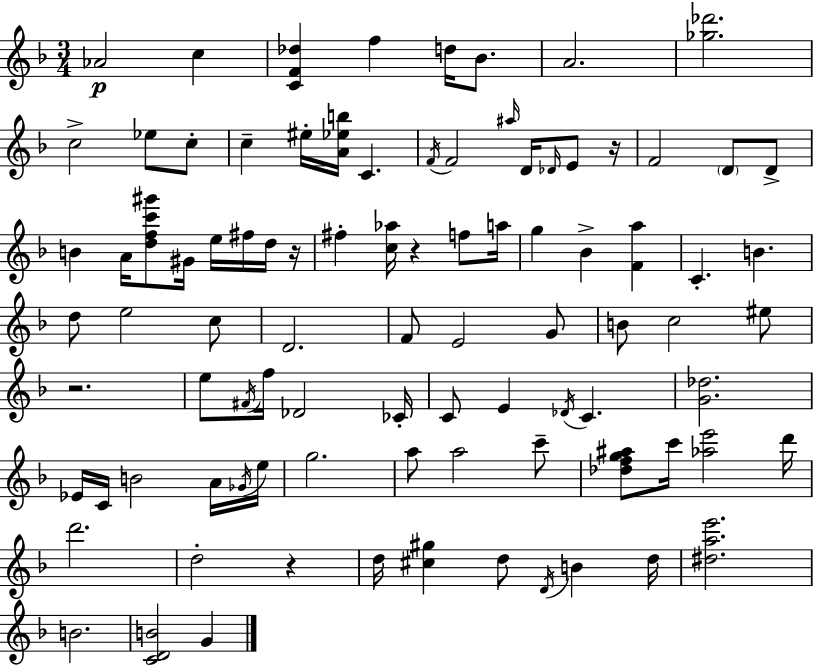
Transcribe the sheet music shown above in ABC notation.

X:1
T:
M:3/4
L:1/8
K:Dm
!p!_A4 c2 | [CF_d]2 f2 =d/2 B3/2 | A6 | [_g_d']6 |
!accent!c4 _e .c | !tenuto!c2 .^e/2 [A_e=b]/2 C3 | {/F/2} F4 {^a/2} D/2 {_D/2} E z/2 | F4 D !accent!D |
=B2 A/2 [dfc'^g'] ^G/2 e/2 ^f/2 d/2 z/2 | .^f2 [c_a]/2 z2 =f =a/2 | g2 !accent!B2 [Fa]2 | .C3 =B3 |
d e4 c | D6 | F E4 G | =B c4 ^e |
z6 | e {/^F/2} =f/2 _D4 ._C/2 | C E2 {/_D/2} C3 | [G_d]6 |
_E/2 C/2 =B4 A/2 {/_G/2} =e/2 | g6 | a a4 !tenuto!c' | [_dfg^a] c'/2 [_ae']4 =d'/2 |
d'6 | .d4 z2 | d/2 [^c^g]2 d {/D/2} =B2 d/2 | [^dae']6 |
=B6 | [CD=B]4 G2 |]